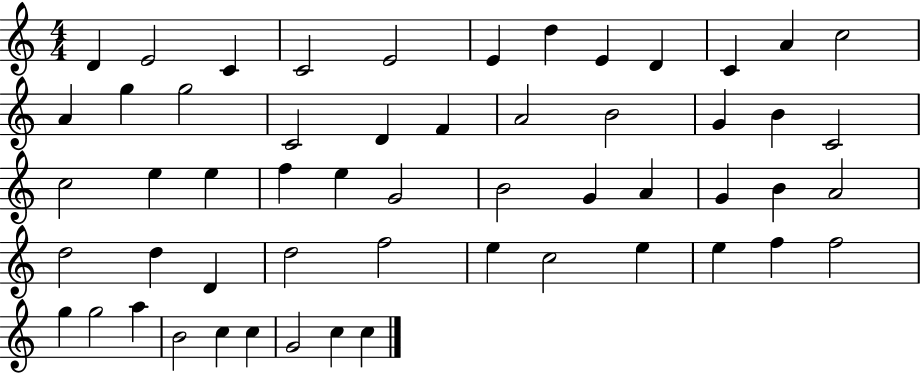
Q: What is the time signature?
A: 4/4